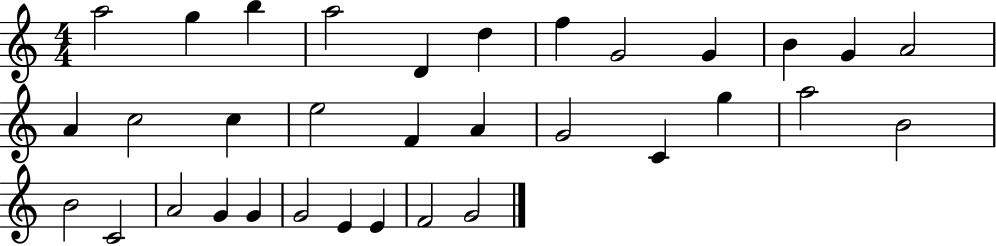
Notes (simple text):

A5/h G5/q B5/q A5/h D4/q D5/q F5/q G4/h G4/q B4/q G4/q A4/h A4/q C5/h C5/q E5/h F4/q A4/q G4/h C4/q G5/q A5/h B4/h B4/h C4/h A4/h G4/q G4/q G4/h E4/q E4/q F4/h G4/h